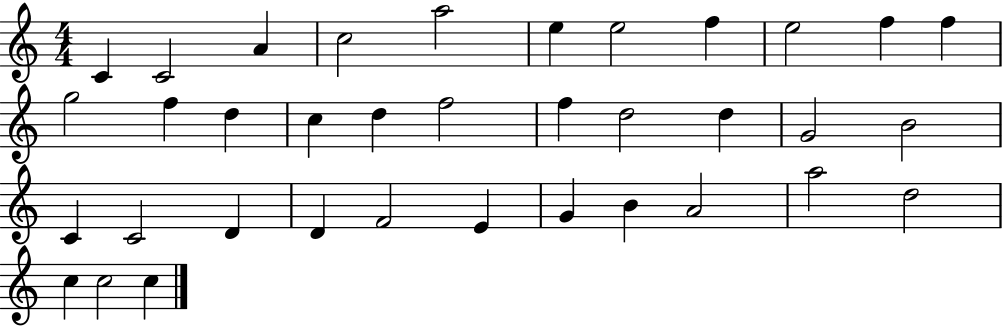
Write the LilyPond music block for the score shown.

{
  \clef treble
  \numericTimeSignature
  \time 4/4
  \key c \major
  c'4 c'2 a'4 | c''2 a''2 | e''4 e''2 f''4 | e''2 f''4 f''4 | \break g''2 f''4 d''4 | c''4 d''4 f''2 | f''4 d''2 d''4 | g'2 b'2 | \break c'4 c'2 d'4 | d'4 f'2 e'4 | g'4 b'4 a'2 | a''2 d''2 | \break c''4 c''2 c''4 | \bar "|."
}